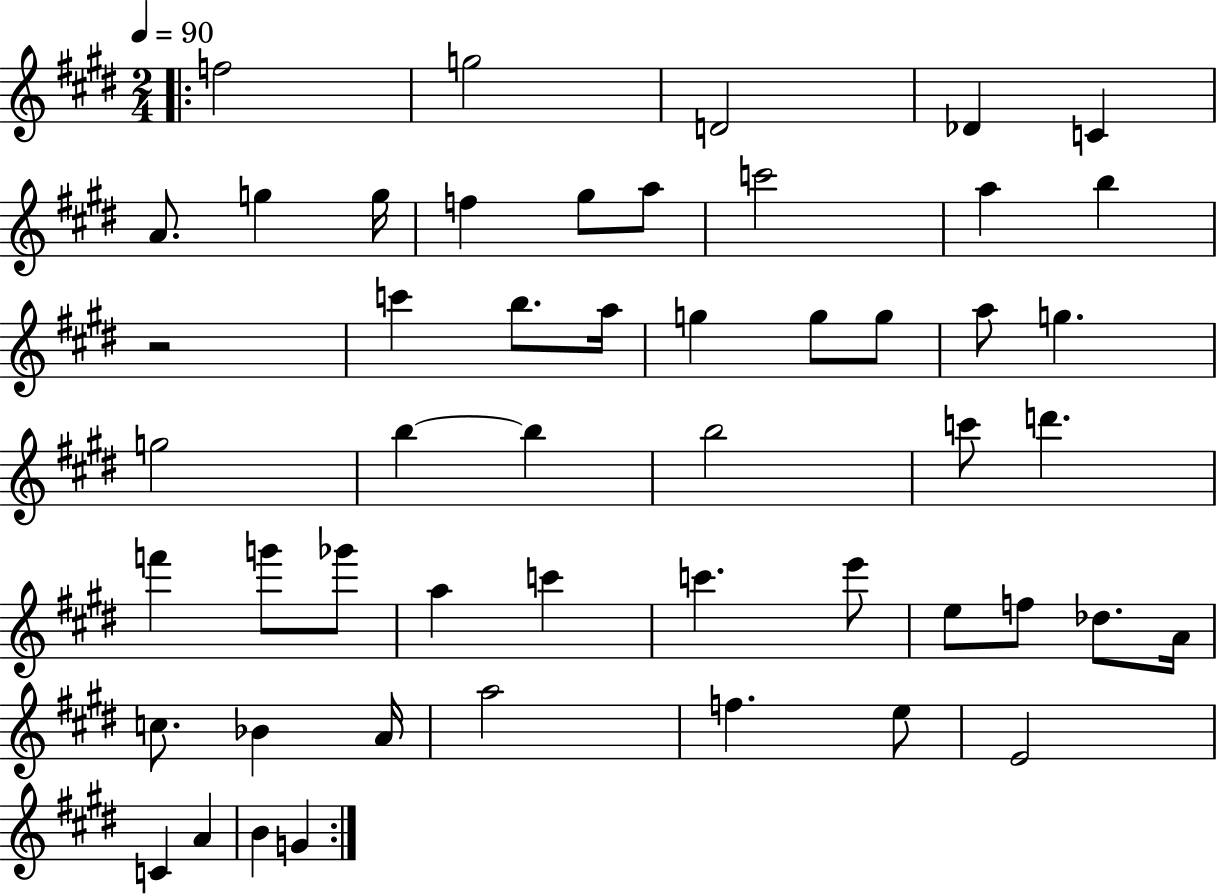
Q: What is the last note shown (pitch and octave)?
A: G4